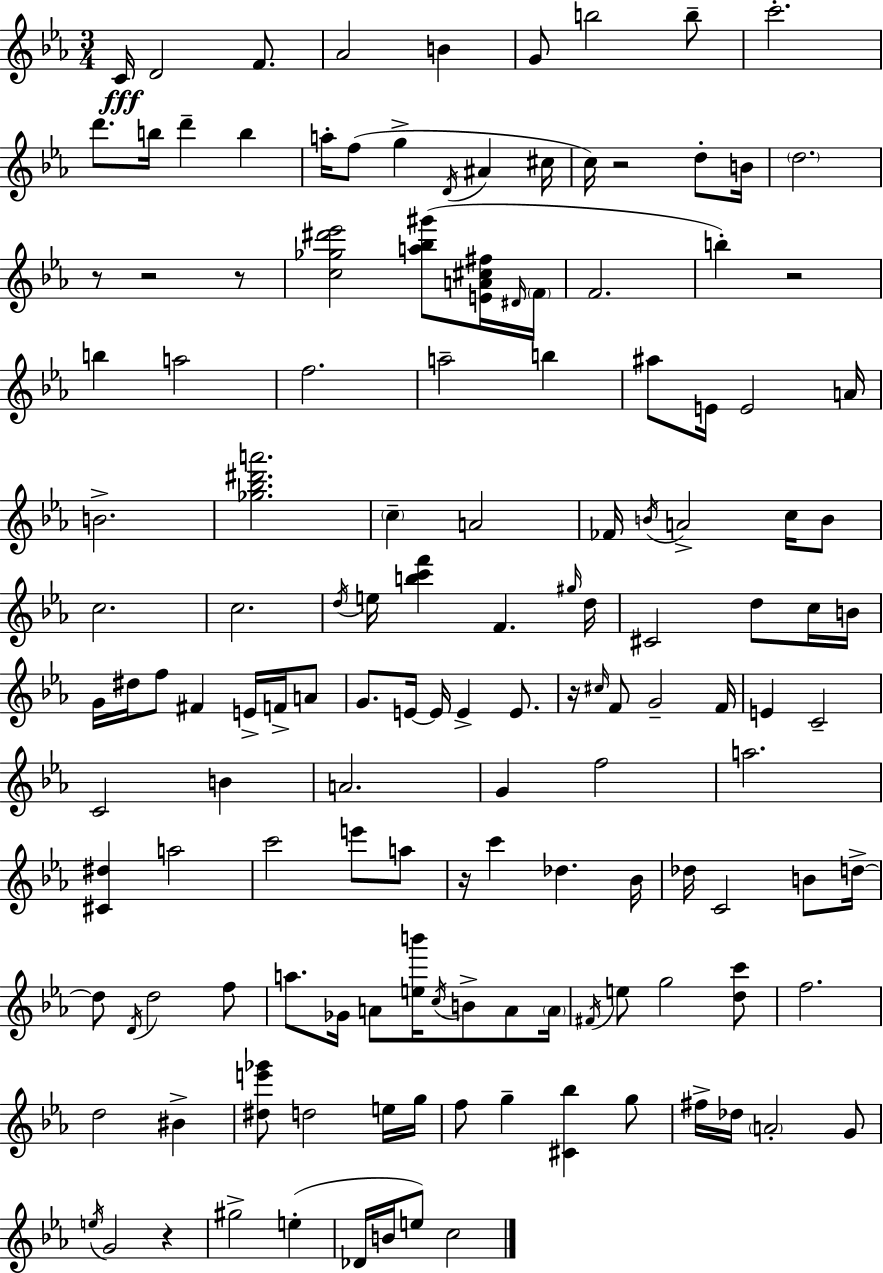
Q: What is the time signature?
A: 3/4